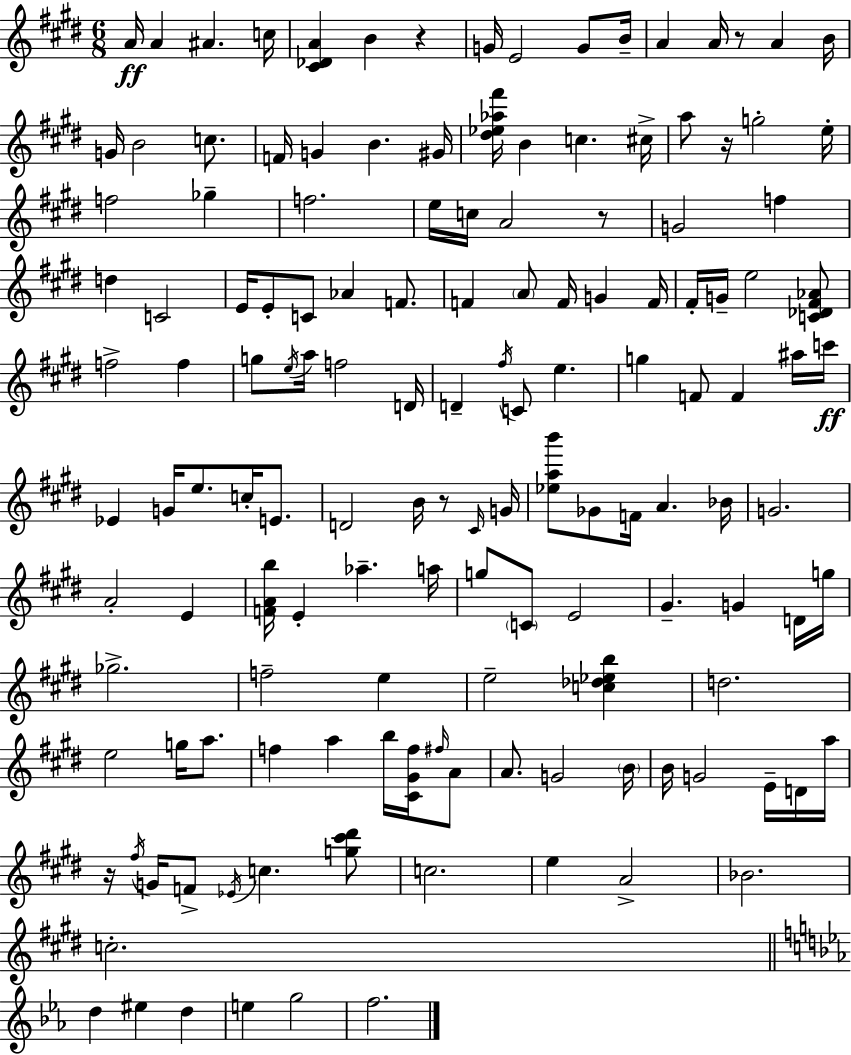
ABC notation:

X:1
T:
M:6/8
L:1/8
K:E
!ff!A/2 A2 ^A3 =c/2 | [C_DA]2 B2 z2 | =G/2 E4 =G !tenuto!B/2 | A2 A/2 z A2 B/2 |
=G/2 B4 =c3/2 | =F/2 =G2 B3 ^G/2 | [d_e_af']/2 B2 =c3 !accent!^c/2 | a z/2 .=g4 .e/2 |
=f4 !tenuto!_g2 | =f6 | e/2 =c/2 A4 z | =G4 =f2 |
=d2 =C4 | E/2 .E =C _A2 =F3/2 | =F2 A =F/2 =G2 =F/2 | .F/2 !tenuto!=G/2 e4 [=C_DF_A] |
!accent!=f4 =f2 | =g {/e/2} a/2 =f4 =D/2 | !tenuto!=D2 {/f/2} =C e3 | =g2 =F =F2 ^a/2 !ff!=c'/2 |
_E2 =G/2 =e3/2 .=c/2 =E3/2 | =D4 B/2 z {C/2} =G/2 | [_eab'] _G =F/2 A3 _B/2 | =G6 |
.A4 E2 | [=FAb]/2 .E2 !tenuto!_a3 =a/2 | =g =C E4 | !tenuto!G3 =G2 =D/2 =g/2 |
!accent!_g6 | !tenuto!=f4 e2 | !tenuto!e4 [=c_d_eb]2 | =d6 |
e4 =g/2 a3/2 | =f2 a2 b/2 [CG=f]/2 {^f/2} A | A3/2 =G4 B/2 | B/2 =G4 !tenuto!E/2 =D/2 a/2 |
z/2 {/f/2} =G/2 !accent!=F {/_E/2} =c3 [=g^c'd'] | =c6 | e2 !accent!A4 | _B6 |
.=c6 ||
K:Eb
d2 ^e2 d2 | =e2 g4 | f6 |]